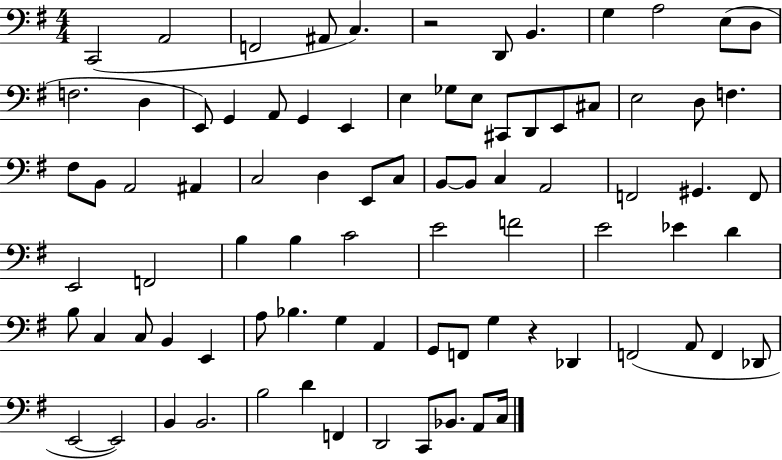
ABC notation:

X:1
T:
M:4/4
L:1/8
K:G clef=bass
(C,,4 A,,4 | =F,,4 ^A,, C,3) | z4 D,, B,,3 | G,2 A,4 (E, D, |
=F,6 D,2 | E,,) G,,2 A,, G,,2 E,,2 | E,2 _G, E, ^C,, D,, E,, ^C, | E,4 D, =F,3 |
F, B,, A,,4 ^A,,2 | C,4 D,2 E,, C, | B,,- B,, C,2 A,,4 | =F,,4 ^G,,3 =F,, |
E,,4 =F,,4 | B,2 B,2 C4 | E4 =F4 | E4 _E2 D2 |
B, C,2 C, B,,2 E,,2 | A, _B,3 G,2 A,,2 | G,, =F,, G,2 z2 _D,,2 | (=F,,4 A,, =F,,2 _D,, |
E,,4- E,,4) | B,,2 B,,6 | B,4 D2 =F,,2 | D,,4 C,, _B,,3/2 A,, C,/2 |]